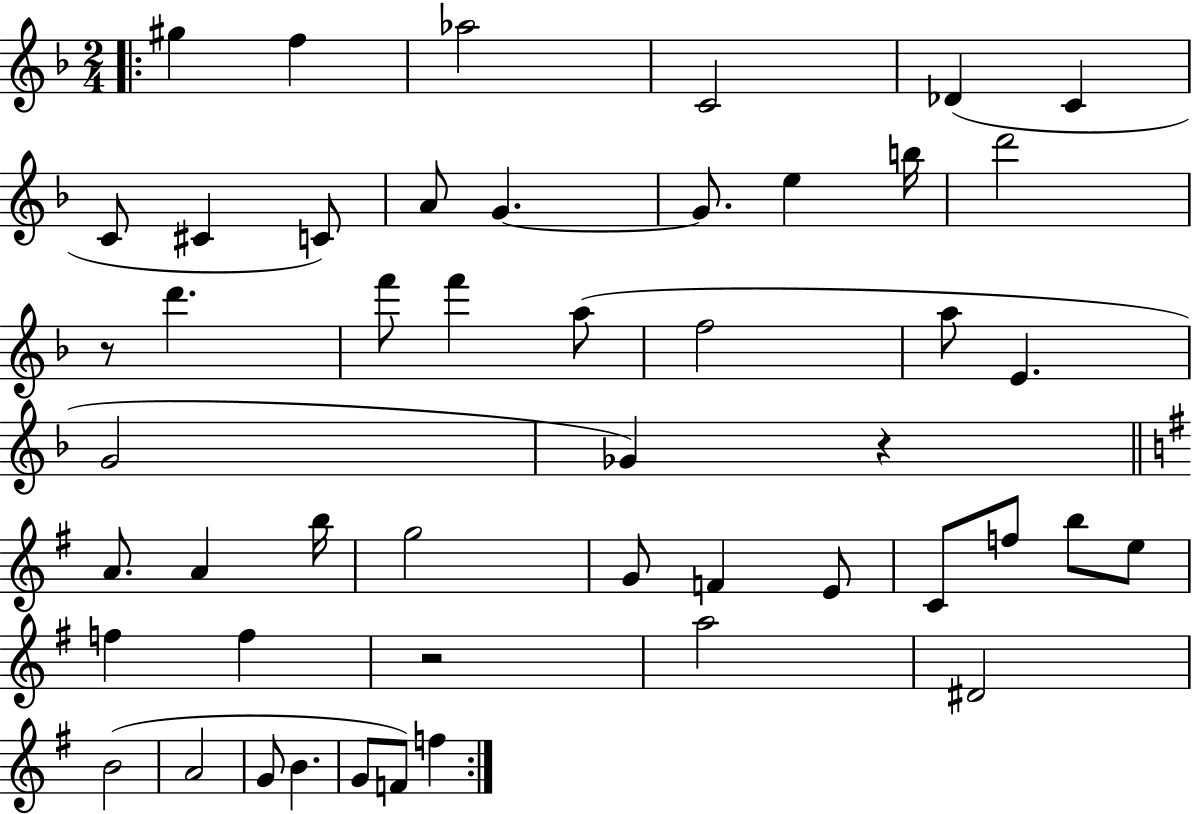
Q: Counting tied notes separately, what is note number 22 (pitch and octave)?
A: E4